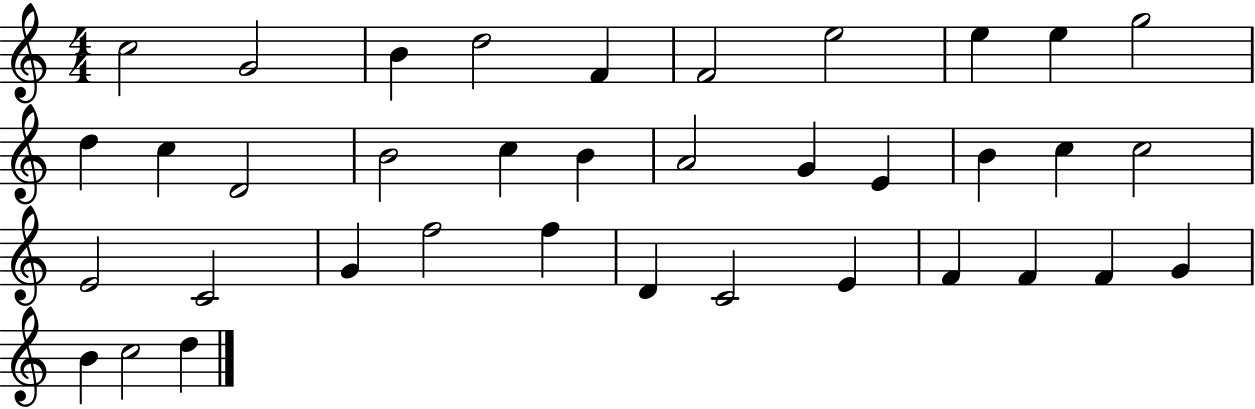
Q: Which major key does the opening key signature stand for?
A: C major